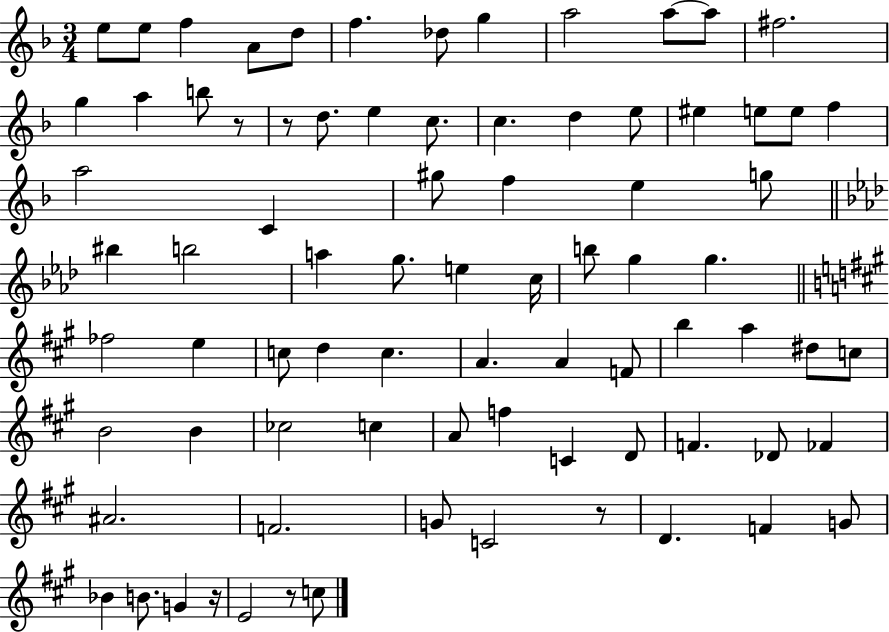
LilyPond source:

{
  \clef treble
  \numericTimeSignature
  \time 3/4
  \key f \major
  e''8 e''8 f''4 a'8 d''8 | f''4. des''8 g''4 | a''2 a''8~ a''8 | fis''2. | \break g''4 a''4 b''8 r8 | r8 d''8. e''4 c''8. | c''4. d''4 e''8 | eis''4 e''8 e''8 f''4 | \break a''2 c'4 | gis''8 f''4 e''4 g''8 | \bar "||" \break \key aes \major bis''4 b''2 | a''4 g''8. e''4 c''16 | b''8 g''4 g''4. | \bar "||" \break \key a \major fes''2 e''4 | c''8 d''4 c''4. | a'4. a'4 f'8 | b''4 a''4 dis''8 c''8 | \break b'2 b'4 | ces''2 c''4 | a'8 f''4 c'4 d'8 | f'4. des'8 fes'4 | \break ais'2. | f'2. | g'8 c'2 r8 | d'4. f'4 g'8 | \break bes'4 b'8. g'4 r16 | e'2 r8 c''8 | \bar "|."
}